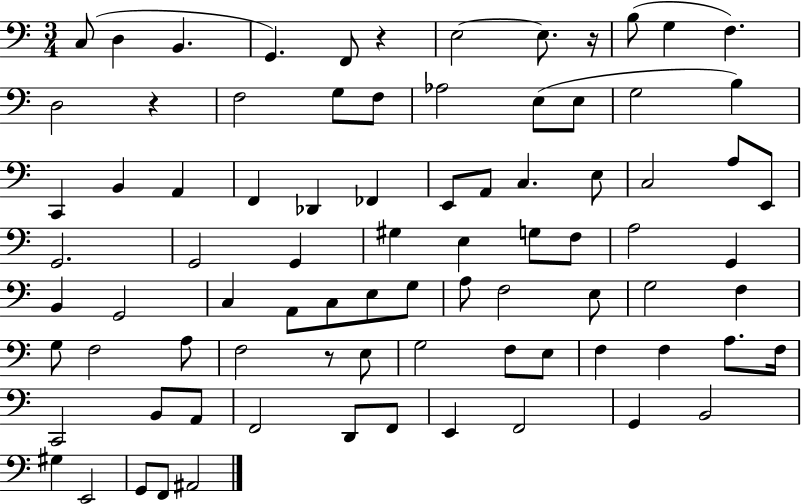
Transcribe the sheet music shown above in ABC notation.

X:1
T:
M:3/4
L:1/8
K:C clef=bass
(C, D,2 B,,3 | G,,3) F,, z2 | E,4- E,3/2 z/2 | (B, G,2 F,3) |
D,4 z2 | F,4 G, F, | _A,4 (E, E, | G,4 B,2) |
C,,2 B,,2 A,,2 | F,,2 _D,,2 _F,,2 | E,, A,, C,3 E, | C,4 A, E,, |
G,,6 | G,,4 G,,2 | ^G,2 E,2 =G, F, | A,4 G,,2 |
B,,2 G,,4 | C,2 A,, C, E, G, | A, F,4 E, | G,4 F,2 |
G, F,4 A, | F,4 z E, | G,4 F, E, | F,2 F,2 A,3/2 F,/2 |
C,,4 B,, A,, | F,,4 D,, F,, | E,,2 F,,4 | G,,2 B,,4 |
^G,2 E,,4 | G,, F,, ^A,,4 |]